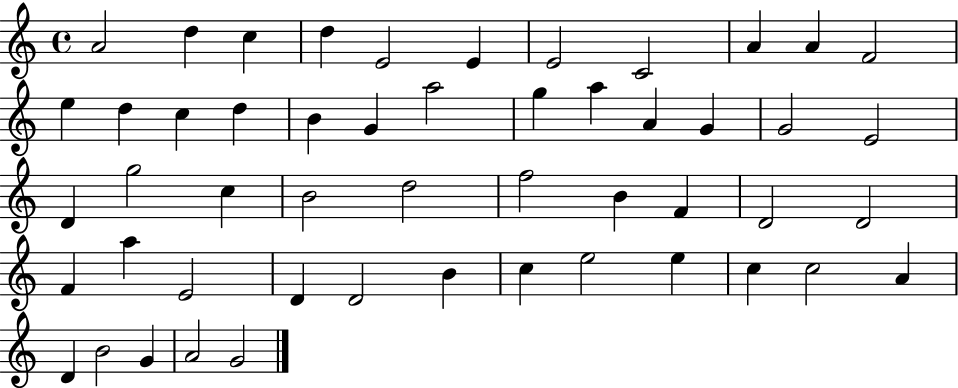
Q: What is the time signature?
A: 4/4